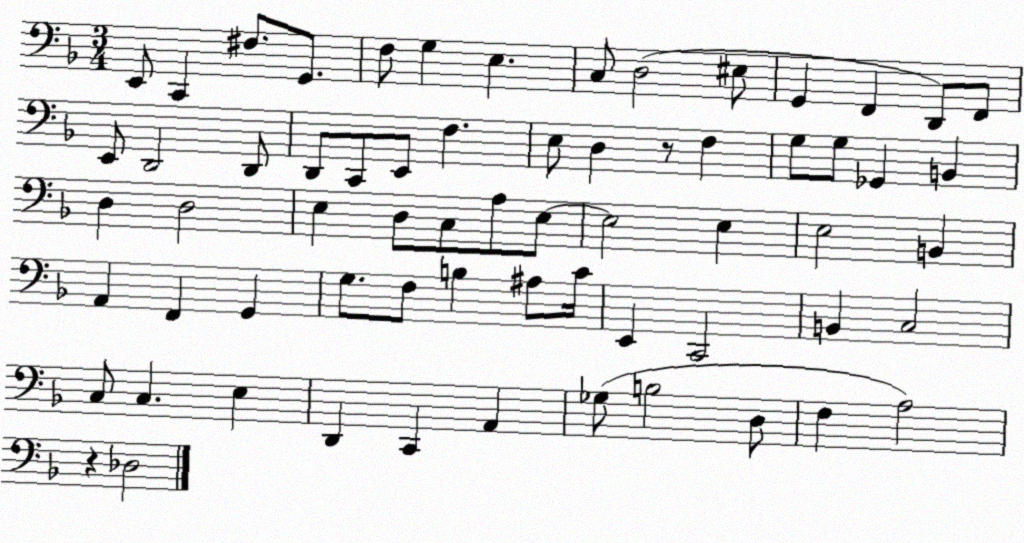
X:1
T:
M:3/4
L:1/8
K:F clef=bass
E,, C,,2 ^F,3/2 G,,3/2 | F, G,2 E,3 | C, (D,4 ^E, | G,,2 F,,2 D,,) F,, |
E,, D,,4 D,, | D,, C,, E,, F,3 | E, D,2 z F,2 | G, G, _G,,2 =B,,2 |
D,2 D,4 | E,2 D, C, A, E,- | E,4 E,2 | E,4 =B,,2 |
A,,2 F,,2 G,,2 | G,3/2 F, =B,2 ^A, C/2 | E,,2 C,,4 | =B,,2 C,4 |
C, C,3 E,2 | D,,2 C,,2 A,,2 | (_G, =B,4 D, | F,2 A,4) |
z2 _D,4 |]